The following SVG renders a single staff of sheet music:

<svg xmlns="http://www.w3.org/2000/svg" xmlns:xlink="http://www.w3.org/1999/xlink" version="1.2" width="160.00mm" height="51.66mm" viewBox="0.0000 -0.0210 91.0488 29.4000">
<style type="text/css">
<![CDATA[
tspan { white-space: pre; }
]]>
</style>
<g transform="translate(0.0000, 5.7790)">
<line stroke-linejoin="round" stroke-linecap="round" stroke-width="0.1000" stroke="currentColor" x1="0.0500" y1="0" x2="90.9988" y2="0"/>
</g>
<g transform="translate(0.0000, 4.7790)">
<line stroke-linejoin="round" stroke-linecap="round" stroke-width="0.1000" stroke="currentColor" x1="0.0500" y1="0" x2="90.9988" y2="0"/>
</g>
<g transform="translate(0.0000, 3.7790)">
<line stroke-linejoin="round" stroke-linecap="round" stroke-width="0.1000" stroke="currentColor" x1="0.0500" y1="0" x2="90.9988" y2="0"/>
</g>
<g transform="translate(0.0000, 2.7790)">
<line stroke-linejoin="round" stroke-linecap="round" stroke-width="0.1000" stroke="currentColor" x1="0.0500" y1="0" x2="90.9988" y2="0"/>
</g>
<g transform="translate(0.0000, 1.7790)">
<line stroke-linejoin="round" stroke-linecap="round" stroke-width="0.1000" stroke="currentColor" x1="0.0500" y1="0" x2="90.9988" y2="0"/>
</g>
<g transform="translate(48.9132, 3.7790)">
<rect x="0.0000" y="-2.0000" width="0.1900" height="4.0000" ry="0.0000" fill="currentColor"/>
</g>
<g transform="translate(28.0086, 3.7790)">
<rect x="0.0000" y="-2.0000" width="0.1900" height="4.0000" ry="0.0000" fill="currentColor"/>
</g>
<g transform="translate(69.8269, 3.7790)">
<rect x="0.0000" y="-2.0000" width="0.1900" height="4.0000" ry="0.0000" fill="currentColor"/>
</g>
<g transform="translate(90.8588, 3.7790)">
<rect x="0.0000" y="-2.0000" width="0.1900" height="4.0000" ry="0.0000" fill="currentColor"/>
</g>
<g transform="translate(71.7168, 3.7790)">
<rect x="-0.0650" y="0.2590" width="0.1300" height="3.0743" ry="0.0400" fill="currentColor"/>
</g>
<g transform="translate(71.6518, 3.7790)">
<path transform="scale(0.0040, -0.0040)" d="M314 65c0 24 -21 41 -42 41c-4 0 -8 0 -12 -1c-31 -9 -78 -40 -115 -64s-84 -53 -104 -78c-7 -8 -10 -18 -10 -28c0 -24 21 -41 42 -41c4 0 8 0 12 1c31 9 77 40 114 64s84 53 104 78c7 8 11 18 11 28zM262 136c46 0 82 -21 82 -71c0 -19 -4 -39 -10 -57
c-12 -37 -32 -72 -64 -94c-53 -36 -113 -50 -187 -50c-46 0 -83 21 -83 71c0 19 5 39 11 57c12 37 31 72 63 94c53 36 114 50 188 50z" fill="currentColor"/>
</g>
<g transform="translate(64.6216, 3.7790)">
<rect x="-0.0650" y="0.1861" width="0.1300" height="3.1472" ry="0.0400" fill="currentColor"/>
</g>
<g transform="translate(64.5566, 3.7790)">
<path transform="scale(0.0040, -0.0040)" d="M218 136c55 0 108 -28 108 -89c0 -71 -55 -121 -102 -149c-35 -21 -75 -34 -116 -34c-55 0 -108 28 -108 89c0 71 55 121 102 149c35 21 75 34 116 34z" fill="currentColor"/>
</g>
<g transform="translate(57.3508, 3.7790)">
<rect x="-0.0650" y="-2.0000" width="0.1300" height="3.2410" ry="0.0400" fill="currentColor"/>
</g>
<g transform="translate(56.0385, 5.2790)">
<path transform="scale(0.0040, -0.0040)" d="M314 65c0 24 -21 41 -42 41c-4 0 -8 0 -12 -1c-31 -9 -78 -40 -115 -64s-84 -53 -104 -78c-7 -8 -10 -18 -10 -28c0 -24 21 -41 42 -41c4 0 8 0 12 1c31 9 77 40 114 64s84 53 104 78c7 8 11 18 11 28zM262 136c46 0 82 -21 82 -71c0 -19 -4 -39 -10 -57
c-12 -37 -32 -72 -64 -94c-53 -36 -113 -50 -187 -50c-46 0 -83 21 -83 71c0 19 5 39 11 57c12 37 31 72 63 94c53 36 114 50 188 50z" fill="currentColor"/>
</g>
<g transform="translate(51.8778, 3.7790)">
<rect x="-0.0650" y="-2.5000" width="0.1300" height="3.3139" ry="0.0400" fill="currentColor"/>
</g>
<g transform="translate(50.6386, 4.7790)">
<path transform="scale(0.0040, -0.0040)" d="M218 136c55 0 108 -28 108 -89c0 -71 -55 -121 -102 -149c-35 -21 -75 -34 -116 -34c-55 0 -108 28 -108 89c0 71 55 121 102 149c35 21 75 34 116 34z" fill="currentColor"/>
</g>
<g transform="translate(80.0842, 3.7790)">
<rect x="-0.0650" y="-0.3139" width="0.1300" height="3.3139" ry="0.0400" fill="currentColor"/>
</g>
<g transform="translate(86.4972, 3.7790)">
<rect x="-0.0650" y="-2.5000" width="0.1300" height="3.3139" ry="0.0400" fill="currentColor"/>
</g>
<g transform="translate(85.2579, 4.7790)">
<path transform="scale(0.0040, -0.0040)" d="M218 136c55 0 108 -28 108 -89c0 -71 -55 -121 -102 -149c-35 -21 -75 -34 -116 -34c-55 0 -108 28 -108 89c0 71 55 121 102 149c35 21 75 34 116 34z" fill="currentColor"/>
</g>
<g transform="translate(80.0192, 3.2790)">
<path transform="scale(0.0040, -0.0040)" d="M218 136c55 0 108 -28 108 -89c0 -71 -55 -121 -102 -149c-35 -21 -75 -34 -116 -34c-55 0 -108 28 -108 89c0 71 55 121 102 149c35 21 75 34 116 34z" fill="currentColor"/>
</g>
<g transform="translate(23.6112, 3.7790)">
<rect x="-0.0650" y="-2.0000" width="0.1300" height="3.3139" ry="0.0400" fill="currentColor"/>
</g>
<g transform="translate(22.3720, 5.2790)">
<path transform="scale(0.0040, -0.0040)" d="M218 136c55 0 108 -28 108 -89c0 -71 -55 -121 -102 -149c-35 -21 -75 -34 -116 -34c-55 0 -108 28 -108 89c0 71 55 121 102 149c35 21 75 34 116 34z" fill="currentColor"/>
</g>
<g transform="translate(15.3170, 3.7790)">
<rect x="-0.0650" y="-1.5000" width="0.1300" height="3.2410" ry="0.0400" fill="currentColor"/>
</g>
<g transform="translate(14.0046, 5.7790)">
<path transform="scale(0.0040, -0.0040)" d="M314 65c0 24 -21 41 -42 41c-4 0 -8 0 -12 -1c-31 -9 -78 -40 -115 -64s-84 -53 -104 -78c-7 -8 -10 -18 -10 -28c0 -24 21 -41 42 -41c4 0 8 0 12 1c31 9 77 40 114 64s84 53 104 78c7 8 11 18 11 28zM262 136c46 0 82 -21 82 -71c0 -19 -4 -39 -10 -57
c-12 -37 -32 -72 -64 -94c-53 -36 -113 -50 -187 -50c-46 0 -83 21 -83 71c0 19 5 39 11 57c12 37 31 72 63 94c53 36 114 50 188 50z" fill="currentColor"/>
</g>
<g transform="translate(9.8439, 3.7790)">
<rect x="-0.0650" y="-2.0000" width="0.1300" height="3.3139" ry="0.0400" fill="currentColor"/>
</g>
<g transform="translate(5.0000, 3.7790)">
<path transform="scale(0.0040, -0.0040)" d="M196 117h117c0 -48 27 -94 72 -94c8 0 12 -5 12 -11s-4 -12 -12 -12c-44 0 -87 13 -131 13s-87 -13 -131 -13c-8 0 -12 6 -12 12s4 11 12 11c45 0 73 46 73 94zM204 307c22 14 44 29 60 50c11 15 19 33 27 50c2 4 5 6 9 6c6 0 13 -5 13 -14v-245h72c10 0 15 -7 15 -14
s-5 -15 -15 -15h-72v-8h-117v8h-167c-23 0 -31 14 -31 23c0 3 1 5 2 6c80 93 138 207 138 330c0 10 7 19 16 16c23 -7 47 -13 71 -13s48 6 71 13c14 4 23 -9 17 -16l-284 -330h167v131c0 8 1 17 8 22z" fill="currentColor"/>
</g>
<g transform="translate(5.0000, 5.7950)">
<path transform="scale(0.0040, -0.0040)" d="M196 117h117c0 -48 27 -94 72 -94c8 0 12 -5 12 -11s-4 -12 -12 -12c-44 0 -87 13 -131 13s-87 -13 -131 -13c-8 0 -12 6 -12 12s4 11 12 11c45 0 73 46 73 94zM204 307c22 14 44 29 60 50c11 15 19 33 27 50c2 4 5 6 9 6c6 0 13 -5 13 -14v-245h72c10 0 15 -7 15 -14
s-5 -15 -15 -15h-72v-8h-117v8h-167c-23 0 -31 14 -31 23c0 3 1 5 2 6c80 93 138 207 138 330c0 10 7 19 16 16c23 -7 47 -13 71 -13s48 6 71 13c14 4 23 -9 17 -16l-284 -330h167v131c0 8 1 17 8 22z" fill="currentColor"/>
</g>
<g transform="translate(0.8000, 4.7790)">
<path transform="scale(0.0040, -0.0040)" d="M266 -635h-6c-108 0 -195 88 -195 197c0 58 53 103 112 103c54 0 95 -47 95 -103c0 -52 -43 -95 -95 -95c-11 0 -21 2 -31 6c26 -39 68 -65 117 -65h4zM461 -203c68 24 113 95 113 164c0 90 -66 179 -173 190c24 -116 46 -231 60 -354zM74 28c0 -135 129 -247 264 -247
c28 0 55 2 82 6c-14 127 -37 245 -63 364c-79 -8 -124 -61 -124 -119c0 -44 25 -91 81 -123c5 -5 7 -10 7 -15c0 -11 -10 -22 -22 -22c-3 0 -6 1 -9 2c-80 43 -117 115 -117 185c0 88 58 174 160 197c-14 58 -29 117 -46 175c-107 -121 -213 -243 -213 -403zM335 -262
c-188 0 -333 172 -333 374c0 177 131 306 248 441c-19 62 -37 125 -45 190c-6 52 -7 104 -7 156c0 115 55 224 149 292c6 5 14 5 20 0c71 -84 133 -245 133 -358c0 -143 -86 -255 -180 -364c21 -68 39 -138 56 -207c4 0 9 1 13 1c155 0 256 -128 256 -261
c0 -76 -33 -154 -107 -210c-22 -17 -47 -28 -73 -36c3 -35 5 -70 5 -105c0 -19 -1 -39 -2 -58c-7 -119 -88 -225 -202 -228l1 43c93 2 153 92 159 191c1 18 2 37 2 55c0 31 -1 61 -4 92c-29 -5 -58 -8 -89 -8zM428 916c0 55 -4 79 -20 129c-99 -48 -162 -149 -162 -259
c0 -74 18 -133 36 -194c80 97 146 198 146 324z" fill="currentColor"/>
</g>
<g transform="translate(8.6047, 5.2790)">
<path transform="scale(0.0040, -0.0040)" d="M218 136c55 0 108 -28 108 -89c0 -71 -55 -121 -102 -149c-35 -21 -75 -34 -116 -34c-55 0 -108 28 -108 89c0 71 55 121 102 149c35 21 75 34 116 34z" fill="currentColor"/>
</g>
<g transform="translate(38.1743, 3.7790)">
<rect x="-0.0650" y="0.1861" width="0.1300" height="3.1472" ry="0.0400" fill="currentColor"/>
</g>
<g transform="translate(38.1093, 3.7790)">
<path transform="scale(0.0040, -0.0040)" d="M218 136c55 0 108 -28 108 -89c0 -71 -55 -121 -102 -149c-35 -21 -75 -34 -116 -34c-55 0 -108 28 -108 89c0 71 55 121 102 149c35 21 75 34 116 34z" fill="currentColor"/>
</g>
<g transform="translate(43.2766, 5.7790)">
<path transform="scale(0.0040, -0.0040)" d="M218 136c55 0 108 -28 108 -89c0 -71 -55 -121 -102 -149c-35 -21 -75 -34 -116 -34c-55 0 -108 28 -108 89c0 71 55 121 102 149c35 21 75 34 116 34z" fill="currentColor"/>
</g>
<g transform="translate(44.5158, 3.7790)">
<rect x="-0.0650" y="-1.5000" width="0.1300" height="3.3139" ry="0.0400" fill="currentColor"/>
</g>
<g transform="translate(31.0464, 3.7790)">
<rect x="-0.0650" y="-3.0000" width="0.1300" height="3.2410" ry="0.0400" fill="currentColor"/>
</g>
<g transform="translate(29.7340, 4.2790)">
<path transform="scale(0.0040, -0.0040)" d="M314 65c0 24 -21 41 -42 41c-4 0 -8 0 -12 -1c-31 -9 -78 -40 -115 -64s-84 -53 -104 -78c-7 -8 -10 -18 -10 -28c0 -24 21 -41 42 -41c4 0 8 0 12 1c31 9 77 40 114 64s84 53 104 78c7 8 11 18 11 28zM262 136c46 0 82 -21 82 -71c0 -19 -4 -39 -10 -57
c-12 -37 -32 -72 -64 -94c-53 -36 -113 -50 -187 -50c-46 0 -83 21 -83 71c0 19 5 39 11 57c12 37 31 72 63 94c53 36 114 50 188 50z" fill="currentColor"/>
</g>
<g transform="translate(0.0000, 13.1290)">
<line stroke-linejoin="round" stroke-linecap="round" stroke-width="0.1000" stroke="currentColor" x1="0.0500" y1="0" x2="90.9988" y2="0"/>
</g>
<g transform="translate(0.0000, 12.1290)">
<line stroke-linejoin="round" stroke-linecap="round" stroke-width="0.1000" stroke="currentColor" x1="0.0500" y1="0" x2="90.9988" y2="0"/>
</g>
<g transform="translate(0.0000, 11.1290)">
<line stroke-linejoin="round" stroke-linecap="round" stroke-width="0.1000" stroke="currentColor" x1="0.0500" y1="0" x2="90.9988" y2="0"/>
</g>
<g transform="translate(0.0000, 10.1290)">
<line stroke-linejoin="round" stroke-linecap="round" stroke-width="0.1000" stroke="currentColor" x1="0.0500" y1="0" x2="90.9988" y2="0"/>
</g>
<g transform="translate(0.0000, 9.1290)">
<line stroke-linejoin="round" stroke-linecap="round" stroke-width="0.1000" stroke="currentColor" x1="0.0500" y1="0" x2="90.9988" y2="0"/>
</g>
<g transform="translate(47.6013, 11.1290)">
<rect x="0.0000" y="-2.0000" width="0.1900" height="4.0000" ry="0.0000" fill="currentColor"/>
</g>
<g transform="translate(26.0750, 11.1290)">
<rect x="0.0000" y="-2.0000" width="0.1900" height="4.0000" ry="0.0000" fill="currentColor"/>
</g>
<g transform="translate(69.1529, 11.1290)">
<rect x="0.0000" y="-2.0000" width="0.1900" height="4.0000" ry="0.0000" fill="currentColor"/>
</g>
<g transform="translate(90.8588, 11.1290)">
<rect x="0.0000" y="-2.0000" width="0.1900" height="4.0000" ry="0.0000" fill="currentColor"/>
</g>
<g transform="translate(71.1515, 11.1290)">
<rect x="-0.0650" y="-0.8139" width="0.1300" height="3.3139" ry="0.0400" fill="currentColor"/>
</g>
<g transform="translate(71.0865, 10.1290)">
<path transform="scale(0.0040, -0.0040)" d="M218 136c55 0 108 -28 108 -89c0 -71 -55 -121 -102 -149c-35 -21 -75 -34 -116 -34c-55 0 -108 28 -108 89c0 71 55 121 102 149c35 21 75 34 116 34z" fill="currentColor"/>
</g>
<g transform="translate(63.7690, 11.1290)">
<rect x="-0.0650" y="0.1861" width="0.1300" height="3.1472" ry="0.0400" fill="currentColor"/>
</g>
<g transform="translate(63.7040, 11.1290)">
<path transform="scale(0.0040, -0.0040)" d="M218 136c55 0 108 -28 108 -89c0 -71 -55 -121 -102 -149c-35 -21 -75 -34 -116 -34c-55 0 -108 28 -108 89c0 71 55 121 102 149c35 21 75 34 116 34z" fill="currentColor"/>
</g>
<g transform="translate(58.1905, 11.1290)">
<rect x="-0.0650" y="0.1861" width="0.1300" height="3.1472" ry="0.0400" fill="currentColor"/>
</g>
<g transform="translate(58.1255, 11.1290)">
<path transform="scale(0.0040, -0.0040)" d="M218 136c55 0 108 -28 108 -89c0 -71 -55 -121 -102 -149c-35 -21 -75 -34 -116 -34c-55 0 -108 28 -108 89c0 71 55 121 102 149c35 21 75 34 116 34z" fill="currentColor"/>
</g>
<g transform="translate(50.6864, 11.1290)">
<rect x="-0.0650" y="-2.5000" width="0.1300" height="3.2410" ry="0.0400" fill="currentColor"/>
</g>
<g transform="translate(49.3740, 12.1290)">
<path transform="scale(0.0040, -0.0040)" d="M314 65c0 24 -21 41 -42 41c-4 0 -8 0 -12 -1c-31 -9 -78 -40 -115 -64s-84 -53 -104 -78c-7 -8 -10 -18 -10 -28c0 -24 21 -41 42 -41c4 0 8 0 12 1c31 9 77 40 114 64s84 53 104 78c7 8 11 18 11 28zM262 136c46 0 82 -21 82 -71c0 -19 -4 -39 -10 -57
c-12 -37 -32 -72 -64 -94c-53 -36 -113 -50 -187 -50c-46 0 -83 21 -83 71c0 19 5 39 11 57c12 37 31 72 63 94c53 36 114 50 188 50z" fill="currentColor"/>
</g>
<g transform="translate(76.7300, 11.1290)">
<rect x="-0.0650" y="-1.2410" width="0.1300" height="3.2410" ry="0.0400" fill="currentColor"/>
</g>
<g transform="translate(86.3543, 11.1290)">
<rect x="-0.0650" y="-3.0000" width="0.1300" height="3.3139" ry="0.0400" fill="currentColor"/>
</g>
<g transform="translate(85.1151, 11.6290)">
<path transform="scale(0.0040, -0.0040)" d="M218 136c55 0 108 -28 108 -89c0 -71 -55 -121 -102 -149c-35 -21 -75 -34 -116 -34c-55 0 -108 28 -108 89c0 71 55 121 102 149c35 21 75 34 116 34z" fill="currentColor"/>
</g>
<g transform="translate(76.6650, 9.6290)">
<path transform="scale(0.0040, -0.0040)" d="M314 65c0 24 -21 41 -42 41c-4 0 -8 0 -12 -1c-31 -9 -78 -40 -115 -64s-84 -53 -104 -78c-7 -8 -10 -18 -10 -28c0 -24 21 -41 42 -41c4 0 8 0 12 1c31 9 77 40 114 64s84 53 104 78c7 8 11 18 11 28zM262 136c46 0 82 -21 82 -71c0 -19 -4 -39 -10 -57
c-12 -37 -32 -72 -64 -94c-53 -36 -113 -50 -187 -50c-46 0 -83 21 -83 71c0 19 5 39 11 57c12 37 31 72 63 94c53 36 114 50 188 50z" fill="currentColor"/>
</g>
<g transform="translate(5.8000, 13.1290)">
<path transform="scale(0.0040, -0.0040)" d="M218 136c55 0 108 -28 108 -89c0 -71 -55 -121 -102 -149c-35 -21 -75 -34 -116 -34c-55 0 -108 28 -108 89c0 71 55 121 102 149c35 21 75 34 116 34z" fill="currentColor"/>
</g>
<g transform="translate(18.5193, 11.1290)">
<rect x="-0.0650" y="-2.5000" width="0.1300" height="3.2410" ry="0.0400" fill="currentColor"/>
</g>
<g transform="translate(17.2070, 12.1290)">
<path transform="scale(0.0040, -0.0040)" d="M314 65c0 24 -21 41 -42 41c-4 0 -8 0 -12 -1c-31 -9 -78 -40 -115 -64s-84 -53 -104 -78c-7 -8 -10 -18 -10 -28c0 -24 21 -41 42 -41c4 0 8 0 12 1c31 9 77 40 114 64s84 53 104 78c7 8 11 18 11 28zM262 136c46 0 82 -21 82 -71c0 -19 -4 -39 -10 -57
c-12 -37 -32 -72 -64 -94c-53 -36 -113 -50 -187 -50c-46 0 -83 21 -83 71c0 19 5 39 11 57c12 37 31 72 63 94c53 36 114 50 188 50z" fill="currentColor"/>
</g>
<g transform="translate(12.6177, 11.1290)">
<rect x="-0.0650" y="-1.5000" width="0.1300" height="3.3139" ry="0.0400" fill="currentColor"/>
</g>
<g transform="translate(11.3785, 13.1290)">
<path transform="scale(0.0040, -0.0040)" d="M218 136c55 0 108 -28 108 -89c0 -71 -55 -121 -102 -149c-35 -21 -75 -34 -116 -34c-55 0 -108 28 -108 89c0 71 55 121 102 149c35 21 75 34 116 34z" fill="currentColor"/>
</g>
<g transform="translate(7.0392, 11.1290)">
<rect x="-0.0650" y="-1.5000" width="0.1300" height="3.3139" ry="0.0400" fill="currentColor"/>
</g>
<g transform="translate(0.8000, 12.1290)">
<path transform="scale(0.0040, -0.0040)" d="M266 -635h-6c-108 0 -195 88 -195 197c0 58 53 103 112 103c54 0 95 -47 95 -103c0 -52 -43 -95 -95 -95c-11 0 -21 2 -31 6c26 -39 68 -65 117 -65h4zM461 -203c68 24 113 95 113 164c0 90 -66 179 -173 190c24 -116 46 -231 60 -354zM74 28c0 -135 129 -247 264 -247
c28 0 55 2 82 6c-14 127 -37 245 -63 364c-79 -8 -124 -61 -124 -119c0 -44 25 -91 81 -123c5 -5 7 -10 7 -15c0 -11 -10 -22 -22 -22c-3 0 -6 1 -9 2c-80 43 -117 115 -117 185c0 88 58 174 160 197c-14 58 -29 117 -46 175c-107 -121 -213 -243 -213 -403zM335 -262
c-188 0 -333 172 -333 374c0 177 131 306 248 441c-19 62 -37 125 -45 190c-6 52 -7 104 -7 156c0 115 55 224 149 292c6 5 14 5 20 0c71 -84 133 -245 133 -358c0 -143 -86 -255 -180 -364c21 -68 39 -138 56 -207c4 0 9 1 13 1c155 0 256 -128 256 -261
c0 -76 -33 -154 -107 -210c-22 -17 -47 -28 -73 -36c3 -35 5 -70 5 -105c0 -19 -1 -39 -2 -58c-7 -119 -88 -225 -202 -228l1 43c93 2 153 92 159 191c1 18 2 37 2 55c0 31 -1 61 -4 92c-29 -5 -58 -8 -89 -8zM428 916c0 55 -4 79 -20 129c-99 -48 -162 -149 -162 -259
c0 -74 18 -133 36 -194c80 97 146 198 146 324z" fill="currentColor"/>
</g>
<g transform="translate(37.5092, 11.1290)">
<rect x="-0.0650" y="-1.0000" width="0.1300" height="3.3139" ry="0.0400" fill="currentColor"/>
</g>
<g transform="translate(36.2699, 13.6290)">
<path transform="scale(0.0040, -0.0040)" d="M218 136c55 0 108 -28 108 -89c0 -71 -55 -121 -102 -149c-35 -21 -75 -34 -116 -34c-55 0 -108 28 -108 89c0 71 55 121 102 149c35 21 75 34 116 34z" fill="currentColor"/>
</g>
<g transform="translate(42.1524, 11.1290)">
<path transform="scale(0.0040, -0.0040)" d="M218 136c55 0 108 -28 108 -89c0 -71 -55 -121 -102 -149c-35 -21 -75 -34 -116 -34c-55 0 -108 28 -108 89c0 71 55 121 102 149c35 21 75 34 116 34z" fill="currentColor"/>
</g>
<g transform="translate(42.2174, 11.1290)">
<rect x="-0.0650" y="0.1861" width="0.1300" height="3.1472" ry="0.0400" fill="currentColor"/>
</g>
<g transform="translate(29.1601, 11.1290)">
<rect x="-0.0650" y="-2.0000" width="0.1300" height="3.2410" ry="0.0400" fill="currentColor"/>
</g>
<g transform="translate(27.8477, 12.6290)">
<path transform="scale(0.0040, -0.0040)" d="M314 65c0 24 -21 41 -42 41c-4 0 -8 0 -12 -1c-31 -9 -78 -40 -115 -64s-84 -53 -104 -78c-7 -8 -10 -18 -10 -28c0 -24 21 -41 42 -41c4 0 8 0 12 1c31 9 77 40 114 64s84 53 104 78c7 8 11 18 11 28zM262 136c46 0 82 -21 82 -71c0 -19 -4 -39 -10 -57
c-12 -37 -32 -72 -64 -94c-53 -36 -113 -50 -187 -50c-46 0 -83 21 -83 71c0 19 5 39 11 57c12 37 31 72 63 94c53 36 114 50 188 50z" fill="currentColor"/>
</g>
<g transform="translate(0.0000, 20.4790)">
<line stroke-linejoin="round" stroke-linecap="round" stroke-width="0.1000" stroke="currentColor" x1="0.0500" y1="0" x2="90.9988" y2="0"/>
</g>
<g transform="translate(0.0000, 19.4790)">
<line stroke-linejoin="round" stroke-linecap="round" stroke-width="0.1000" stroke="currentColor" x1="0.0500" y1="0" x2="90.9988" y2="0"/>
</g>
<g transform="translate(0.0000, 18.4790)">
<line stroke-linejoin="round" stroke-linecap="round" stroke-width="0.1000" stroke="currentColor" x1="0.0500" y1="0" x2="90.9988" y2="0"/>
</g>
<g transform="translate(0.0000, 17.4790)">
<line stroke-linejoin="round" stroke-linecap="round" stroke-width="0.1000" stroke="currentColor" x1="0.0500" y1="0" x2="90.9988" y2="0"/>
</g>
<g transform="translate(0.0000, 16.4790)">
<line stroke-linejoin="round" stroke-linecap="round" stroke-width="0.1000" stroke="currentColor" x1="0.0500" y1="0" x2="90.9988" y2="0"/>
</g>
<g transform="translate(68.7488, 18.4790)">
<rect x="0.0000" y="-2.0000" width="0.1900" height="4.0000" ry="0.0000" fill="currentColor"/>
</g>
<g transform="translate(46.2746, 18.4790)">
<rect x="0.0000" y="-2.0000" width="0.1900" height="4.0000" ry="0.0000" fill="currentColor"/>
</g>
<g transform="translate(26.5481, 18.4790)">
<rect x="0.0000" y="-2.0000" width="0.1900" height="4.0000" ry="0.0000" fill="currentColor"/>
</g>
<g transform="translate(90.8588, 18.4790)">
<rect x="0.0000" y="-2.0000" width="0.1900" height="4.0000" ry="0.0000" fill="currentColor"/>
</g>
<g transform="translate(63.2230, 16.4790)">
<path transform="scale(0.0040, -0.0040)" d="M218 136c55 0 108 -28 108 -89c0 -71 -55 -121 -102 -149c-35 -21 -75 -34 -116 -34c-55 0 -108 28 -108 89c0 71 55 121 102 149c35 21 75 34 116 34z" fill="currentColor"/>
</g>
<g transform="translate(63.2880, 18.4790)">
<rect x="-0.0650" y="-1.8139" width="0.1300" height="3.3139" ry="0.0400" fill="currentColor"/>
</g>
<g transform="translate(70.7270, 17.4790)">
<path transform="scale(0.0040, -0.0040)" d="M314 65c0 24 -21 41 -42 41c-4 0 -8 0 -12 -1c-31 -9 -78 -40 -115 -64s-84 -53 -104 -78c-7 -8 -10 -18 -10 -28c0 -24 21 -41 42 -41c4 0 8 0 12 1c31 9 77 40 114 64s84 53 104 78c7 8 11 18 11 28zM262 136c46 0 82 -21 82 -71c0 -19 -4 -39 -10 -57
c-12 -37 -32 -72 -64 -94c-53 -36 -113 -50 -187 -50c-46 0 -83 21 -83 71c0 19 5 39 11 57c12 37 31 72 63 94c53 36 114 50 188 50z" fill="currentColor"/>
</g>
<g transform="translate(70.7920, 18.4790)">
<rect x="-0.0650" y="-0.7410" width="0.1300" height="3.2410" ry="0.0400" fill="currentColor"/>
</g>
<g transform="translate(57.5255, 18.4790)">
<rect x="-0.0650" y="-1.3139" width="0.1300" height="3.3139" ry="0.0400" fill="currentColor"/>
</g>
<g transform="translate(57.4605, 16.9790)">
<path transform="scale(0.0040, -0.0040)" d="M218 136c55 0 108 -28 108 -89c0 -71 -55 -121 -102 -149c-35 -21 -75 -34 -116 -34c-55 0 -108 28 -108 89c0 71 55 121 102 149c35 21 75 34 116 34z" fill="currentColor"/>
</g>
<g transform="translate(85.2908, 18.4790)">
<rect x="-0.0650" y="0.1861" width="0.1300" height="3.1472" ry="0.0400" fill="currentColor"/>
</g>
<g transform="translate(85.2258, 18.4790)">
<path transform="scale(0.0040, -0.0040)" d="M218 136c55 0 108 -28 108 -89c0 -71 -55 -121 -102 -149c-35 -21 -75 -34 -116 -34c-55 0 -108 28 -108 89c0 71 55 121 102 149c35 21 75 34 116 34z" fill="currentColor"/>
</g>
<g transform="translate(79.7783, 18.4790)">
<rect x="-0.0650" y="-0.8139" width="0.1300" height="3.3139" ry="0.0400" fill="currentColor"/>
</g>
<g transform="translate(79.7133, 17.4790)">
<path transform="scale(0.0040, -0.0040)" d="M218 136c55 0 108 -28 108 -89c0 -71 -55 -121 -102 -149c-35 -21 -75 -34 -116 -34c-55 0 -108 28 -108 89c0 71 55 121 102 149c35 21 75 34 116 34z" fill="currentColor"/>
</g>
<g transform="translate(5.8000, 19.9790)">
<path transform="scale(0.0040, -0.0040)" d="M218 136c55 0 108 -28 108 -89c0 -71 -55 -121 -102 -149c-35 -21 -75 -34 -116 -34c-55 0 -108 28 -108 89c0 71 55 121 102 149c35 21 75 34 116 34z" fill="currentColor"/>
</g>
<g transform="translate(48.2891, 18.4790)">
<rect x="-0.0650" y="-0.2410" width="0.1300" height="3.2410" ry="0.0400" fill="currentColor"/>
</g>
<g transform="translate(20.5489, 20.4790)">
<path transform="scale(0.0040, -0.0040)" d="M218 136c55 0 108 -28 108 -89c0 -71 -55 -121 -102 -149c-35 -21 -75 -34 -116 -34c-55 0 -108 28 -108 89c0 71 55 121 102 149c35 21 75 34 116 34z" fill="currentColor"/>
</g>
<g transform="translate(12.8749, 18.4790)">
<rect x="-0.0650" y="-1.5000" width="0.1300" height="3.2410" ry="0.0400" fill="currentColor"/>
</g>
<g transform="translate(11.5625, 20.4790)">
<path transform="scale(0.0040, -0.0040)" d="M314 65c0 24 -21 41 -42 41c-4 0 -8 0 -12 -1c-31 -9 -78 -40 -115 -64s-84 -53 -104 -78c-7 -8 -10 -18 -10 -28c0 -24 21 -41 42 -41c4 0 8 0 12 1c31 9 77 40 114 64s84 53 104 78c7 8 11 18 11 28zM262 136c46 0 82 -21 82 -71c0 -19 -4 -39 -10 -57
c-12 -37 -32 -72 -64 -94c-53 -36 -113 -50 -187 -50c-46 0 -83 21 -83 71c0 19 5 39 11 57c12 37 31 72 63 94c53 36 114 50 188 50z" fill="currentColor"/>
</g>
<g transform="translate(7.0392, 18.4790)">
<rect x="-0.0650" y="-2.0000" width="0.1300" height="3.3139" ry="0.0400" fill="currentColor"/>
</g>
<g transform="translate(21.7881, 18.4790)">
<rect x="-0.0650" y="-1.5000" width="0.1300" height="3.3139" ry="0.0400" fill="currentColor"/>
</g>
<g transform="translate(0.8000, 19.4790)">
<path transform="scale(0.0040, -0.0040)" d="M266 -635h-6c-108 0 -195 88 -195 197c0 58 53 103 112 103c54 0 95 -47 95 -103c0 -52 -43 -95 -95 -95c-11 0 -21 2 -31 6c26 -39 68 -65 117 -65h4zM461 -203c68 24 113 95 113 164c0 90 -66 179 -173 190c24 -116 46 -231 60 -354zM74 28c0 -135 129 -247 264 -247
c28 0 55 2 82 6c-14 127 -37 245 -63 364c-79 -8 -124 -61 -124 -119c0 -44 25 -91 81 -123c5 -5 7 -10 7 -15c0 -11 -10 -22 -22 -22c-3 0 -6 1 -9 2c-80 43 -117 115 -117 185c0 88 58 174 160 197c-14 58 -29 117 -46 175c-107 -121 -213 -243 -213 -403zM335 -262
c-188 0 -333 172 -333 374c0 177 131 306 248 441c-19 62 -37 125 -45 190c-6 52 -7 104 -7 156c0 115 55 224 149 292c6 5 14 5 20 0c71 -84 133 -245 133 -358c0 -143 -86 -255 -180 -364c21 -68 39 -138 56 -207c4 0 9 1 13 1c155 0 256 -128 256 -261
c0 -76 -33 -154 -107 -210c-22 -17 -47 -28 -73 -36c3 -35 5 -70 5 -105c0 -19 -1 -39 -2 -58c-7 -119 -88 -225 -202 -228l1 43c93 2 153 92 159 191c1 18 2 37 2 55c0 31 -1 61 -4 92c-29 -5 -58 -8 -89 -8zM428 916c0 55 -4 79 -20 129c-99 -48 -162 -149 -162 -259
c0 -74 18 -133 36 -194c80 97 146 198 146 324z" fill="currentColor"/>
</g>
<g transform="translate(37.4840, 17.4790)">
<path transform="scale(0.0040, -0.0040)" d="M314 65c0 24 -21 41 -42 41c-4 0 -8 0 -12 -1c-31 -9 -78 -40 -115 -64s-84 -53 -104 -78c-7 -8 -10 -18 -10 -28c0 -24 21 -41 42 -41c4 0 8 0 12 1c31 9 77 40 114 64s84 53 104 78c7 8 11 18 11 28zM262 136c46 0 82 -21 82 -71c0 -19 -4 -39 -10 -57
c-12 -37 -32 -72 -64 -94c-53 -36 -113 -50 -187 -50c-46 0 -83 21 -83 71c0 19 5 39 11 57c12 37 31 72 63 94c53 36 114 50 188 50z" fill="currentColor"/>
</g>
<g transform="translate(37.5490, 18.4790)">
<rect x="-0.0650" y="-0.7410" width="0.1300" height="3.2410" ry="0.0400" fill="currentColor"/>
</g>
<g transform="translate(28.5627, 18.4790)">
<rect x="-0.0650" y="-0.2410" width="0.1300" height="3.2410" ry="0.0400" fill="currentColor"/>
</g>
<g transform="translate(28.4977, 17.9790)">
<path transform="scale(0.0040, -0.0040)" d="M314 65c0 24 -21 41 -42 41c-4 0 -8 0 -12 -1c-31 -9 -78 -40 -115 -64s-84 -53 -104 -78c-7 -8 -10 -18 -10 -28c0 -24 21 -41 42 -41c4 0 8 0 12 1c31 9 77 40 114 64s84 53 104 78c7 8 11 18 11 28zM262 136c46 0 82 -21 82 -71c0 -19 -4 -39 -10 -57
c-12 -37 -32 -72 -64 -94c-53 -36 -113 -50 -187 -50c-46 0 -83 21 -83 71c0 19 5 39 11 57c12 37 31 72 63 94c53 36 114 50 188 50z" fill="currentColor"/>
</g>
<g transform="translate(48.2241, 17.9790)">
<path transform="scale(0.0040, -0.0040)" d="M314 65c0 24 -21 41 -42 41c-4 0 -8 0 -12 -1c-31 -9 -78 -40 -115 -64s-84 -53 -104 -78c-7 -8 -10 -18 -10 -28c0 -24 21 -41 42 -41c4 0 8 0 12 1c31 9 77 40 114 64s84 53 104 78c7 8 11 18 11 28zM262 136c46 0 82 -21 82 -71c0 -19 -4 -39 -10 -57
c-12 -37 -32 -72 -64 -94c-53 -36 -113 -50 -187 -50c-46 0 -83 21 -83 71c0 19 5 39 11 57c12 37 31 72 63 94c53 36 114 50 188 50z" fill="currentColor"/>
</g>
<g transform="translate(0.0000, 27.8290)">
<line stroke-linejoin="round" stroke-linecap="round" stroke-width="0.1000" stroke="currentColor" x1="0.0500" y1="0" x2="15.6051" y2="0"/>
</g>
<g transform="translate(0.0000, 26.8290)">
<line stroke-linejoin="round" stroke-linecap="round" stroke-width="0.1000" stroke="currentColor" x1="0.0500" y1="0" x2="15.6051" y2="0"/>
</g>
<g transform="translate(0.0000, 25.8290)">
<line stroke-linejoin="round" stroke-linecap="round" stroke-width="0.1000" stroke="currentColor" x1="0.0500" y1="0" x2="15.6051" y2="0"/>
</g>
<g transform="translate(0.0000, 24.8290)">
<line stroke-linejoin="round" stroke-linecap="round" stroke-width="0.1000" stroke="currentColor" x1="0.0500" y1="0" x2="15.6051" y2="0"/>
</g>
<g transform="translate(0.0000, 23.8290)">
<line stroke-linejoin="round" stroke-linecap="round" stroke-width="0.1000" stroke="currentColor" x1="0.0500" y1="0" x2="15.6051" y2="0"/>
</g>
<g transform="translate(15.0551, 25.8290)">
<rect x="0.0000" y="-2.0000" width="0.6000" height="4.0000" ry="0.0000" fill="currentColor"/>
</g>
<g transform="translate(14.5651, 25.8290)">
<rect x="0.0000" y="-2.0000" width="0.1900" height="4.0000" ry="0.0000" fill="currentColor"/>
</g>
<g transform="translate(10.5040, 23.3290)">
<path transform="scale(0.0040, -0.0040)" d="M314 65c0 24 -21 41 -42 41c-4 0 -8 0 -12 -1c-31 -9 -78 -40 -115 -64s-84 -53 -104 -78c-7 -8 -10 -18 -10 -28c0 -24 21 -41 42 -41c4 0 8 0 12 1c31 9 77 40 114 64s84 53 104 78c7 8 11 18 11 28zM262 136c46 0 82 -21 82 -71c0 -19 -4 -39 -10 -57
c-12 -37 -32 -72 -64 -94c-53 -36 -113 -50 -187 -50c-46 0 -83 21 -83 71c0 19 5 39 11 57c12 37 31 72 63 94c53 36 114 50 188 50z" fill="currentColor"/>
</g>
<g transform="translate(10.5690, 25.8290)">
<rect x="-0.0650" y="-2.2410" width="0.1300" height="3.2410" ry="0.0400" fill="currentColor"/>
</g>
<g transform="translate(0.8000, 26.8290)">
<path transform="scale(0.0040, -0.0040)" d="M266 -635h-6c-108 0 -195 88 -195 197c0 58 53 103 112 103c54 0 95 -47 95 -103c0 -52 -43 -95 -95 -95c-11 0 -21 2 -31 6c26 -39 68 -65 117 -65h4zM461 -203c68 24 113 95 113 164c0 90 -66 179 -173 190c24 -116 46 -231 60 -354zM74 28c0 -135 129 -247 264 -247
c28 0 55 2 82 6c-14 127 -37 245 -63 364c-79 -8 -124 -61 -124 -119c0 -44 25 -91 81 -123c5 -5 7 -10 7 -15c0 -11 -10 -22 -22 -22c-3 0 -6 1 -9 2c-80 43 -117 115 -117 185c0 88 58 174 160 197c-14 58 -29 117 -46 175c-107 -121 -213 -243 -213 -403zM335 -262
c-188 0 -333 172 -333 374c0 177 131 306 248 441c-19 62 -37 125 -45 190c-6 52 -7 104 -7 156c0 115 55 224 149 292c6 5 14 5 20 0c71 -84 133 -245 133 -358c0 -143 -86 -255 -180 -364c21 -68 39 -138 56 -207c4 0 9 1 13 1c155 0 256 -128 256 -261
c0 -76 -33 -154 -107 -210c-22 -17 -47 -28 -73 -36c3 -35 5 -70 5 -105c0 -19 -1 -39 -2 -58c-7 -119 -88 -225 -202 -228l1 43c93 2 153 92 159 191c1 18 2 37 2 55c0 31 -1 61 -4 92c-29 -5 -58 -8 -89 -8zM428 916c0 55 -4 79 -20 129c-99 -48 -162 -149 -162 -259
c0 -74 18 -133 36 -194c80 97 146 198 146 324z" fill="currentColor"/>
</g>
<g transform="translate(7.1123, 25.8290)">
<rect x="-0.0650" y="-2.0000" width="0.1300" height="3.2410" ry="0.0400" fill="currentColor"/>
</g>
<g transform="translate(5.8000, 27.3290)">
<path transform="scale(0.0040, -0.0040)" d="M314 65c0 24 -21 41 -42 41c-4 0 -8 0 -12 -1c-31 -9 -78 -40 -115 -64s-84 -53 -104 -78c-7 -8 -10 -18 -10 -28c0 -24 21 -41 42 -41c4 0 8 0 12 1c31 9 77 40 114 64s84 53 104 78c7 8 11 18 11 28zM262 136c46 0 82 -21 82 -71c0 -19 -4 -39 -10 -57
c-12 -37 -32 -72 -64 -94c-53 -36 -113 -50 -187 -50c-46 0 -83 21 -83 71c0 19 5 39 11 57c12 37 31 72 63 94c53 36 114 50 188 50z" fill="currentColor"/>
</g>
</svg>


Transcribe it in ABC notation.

X:1
T:
M:4/4
L:1/8
K:C
F2 E4 F2 | A4 B2 E2 | G2 F4 B2 | B4 c2 G2 |
E2 E2 G4 | F4 D2 B2 | G4 B2 B2 | d2 e4 A2 |
F2 E4 E2 | c4 d4 | c4 e2 f2 | d4 d2 B2 |
F4 g4 |]